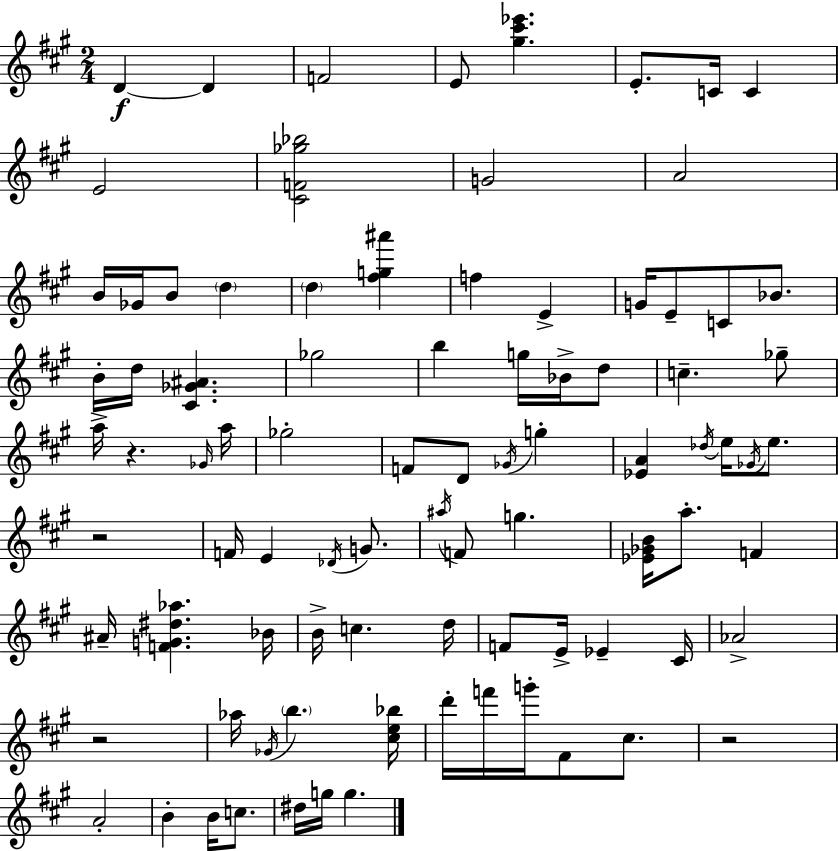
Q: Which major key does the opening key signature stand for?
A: A major